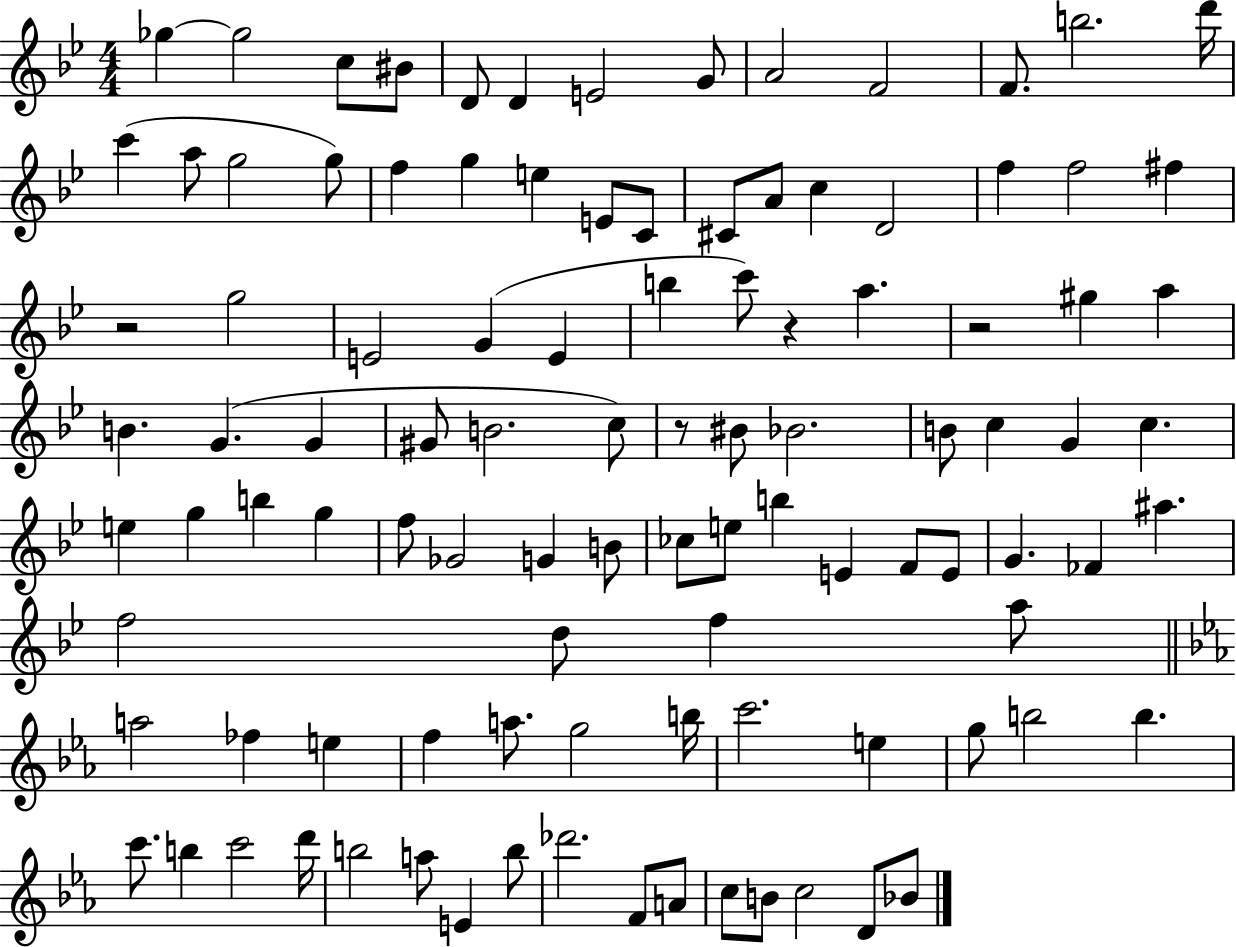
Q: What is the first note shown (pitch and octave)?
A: Gb5